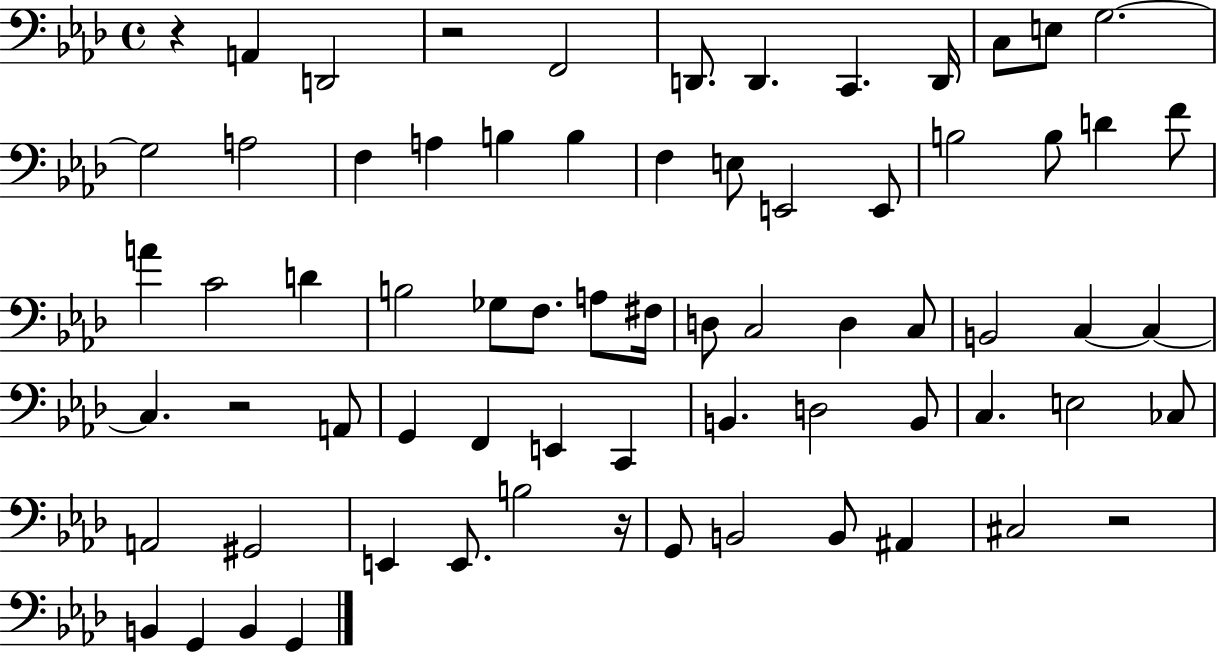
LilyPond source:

{
  \clef bass
  \time 4/4
  \defaultTimeSignature
  \key aes \major
  r4 a,4 d,2 | r2 f,2 | d,8. d,4. c,4. d,16 | c8 e8 g2.~ | \break g2 a2 | f4 a4 b4 b4 | f4 e8 e,2 e,8 | b2 b8 d'4 f'8 | \break a'4 c'2 d'4 | b2 ges8 f8. a8 fis16 | d8 c2 d4 c8 | b,2 c4~ c4~ | \break c4. r2 a,8 | g,4 f,4 e,4 c,4 | b,4. d2 b,8 | c4. e2 ces8 | \break a,2 gis,2 | e,4 e,8. b2 r16 | g,8 b,2 b,8 ais,4 | cis2 r2 | \break b,4 g,4 b,4 g,4 | \bar "|."
}